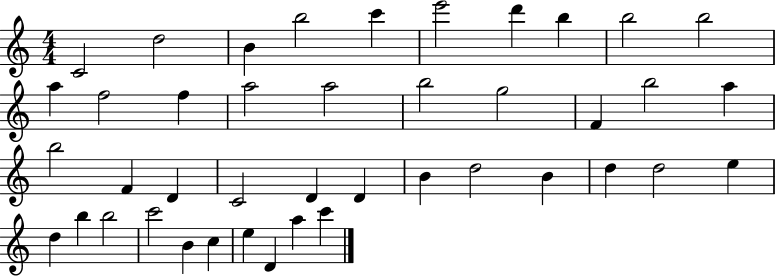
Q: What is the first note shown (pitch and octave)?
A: C4